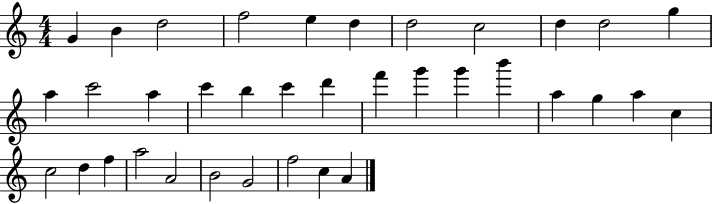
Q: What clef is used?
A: treble